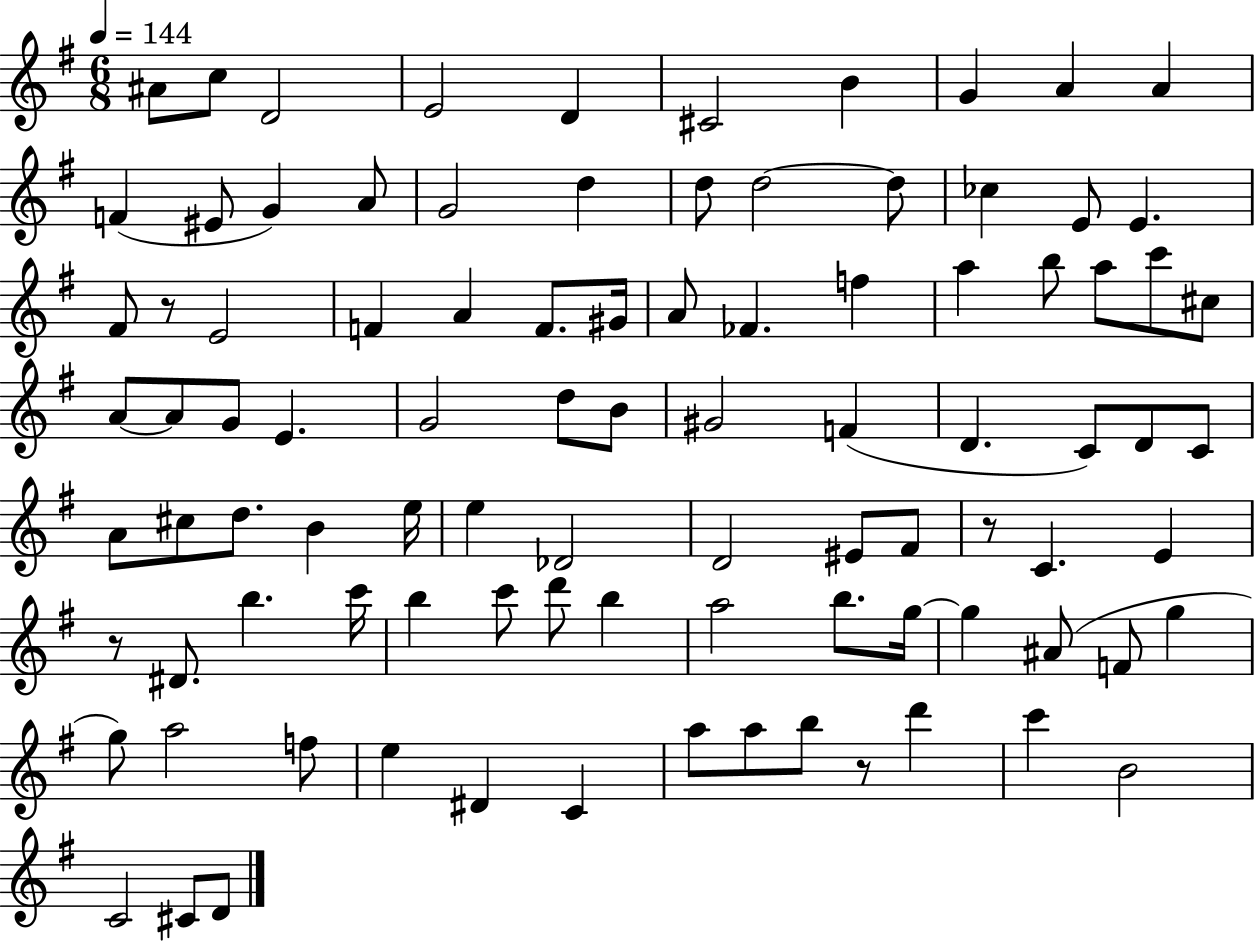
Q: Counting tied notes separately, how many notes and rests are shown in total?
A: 94